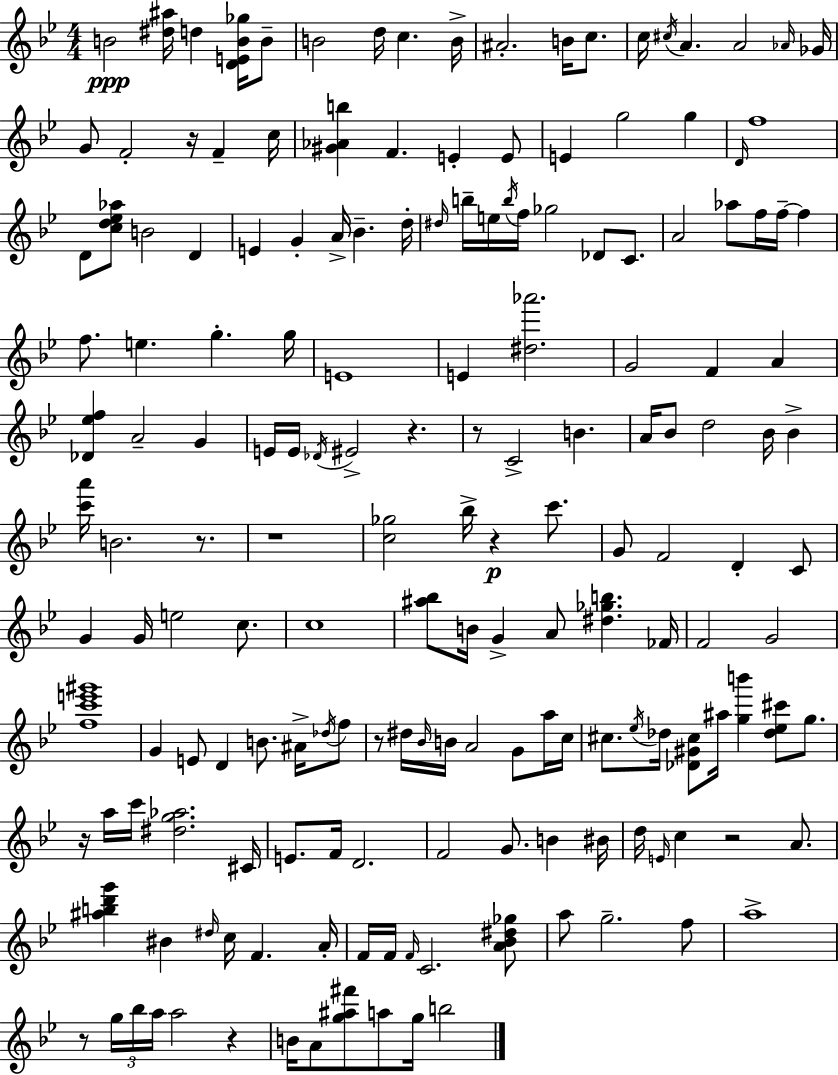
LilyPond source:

{
  \clef treble
  \numericTimeSignature
  \time 4/4
  \key bes \major
  b'2\ppp <dis'' ais''>16 d''4 <d' e' b' ges''>16 b'8-- | b'2 d''16 c''4. b'16-> | ais'2.-. b'16 c''8. | c''16 \acciaccatura { cis''16 } a'4. a'2 \grace { aes'16 } ges'16 | \break g'8 f'2-. r16 f'4-- c''16 | <gis' aes' b''>4 f'4. e'4-. e'8 | e'4 g''2 g''4 | \grace { d'16 } f''1 | \break d'8 <c'' d'' ees'' aes''>8 b'2 d'4 | e'4 g'4-. a'16-> bes'4.-- d''16-. | \grace { dis''16 } b''16-- e''16 \acciaccatura { b''16 } f''16 ges''2 des'8 c'8. | a'2 aes''8 f''16 f''16--~ f''4 | \break f''8. e''4. g''4.-. g''16 | e'1 | e'4 <dis'' aes'''>2. | g'2 f'4 a'4 | \break <des' ees'' f''>4 a'2-- g'4 | e'16 e'16 \acciaccatura { des'16 } eis'2-> r4. | r8 c'2-> b'4. | a'16 bes'8 d''2 bes'16 bes'4-> | \break <c''' a'''>16 b'2. r8. | r1 | <c'' ges''>2 bes''16-> r4\p c'''8. | g'8 f'2 d'4-. c'8 | \break g'4 g'16 e''2 c''8. | c''1 | <ais'' bes''>8 b'16 g'4-> a'8 <dis'' ges'' b''>4. fes'16 | f'2 g'2 | \break <f'' c''' e''' gis'''>1 | g'4 e'8 d'4 b'8. ais'16-> \acciaccatura { des''16 } f''8 | r8 dis''16 \grace { bes'16 } b'16 a'2 g'8 a''16 c''16 | cis''8. \acciaccatura { ees''16 } des''16 <des' gis' cis''>8 ais''16 <g'' b'''>4 <des'' ees'' cis'''>8 g''8. | \break r16 a''16 c'''16 <dis'' g'' aes''>2. cis'16 | e'8. f'16 d'2. | f'2 g'8. b'4 bis'16 | d''16 \grace { e'16 } c''4 r2 a'8. | \break <ais'' b'' d''' g'''>4 bis'4 \grace { dis''16 } c''16 f'4. a'16-. | f'16 f'16 \grace { f'16 } c'2. <a' bes' dis'' ges''>8 | a''8 g''2.-- f''8 | a''1-> | \break r8 \tuplet 3/2 { g''16 bes''16 a''16 } a''2 r4 | b'16 a'8 <g'' ais'' fis'''>8 a''8 g''16 b''2 | \bar "|."
}